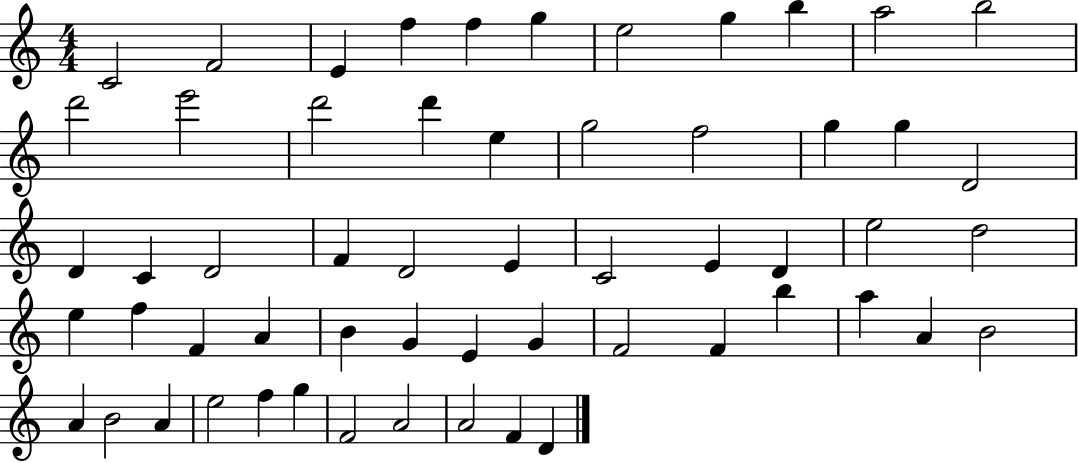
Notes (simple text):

C4/h F4/h E4/q F5/q F5/q G5/q E5/h G5/q B5/q A5/h B5/h D6/h E6/h D6/h D6/q E5/q G5/h F5/h G5/q G5/q D4/h D4/q C4/q D4/h F4/q D4/h E4/q C4/h E4/q D4/q E5/h D5/h E5/q F5/q F4/q A4/q B4/q G4/q E4/q G4/q F4/h F4/q B5/q A5/q A4/q B4/h A4/q B4/h A4/q E5/h F5/q G5/q F4/h A4/h A4/h F4/q D4/q